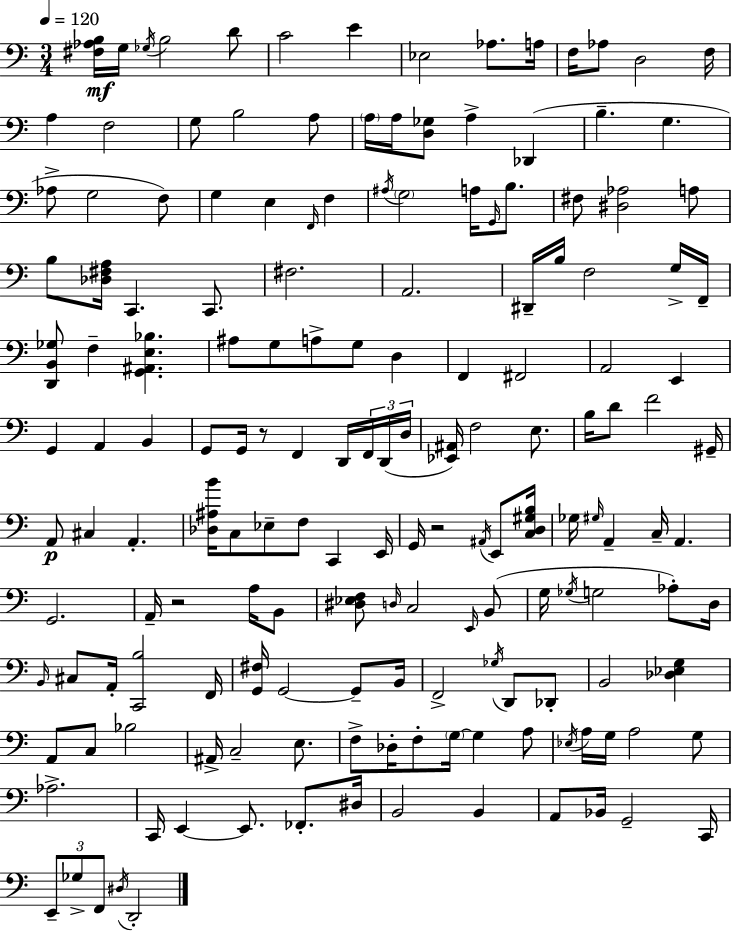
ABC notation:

X:1
T:
M:3/4
L:1/8
Q:1/4=120
K:Am clef=bass
!mf![^F,_A,B,]/2 G,/2 {/_G,/2} B,4 D | C4 E2 | _E,4 _A,3/2 =A,/2 | F,/2 _A, D,4 F,/2 |
A,2 F,4 | G, B,4 A, | A,/2 A,/2 [D,_G,] !accent!A,2 (_D,,2 | !tenuto!B,3 G,3 |
!accent!_A, G,4 F,) | G,2 E,2 {F,,/2} F,2 | {/^A,/2} G,4 =A,/2 {G,,/2} B,3/2 | ^F, [^D,_A,]4 =A, |
B, [_D,^F,A,]/2 C,,3 C,,3/2 | ^F,6 | A,,6 | !tenuto!^D,,/2 B,/2 F,4 !accent!G,/2 !tenuto!F,,/2 |
[D,,B,,_G,] !tenuto!F,2 [=G,,^A,,E,_B,]3 | ^A, G, !accent!=A, G, D,2 | F,,2 ^F,,4 | A,,4 E,,2 |
G,,2 A,,2 B,,2 | G,, G,,/2 z F,,2 D,,/2 (3F,,/2 (D,,/2 D,/2 | [_E,,^A,,]/2) F,4 =E,3/2 | B,/2 D F4 !tenuto!^G,,/2 |
!p!A,, ^C,2 .A,,3 | [_D,^A,B]/2 C, !tenuto!_E, F, C,,2 =E,,/2 | G,,/2 z4 {/^A,,/2} E,, [C,D,^G,B,]/2 | _G,/2 {^G,/2} !tenuto!A,,2 !tenuto!C,/2 A,,3 |
G,,6 | !tenuto!A,,/2 z4 A,/2 B,, | [^D,_E,F,] {=D,/2} C,4 {=E,,/2} (B,, | G,/2 {/_G,/2} =G,4 ._A,) D,/2 |
{B,,/2} ^C, .A,,/2 [=C,,B,]4 F,,/2 | [G,,^F,]/2 G,,4- !tenuto!G,, B,,/2 | !accent!F,,4 {/_G,/2} D,, ._D,, | B,,4 [_D,_E,G,]2 |
A,, C, _B,4 | !accent!^A,,/2 !tenuto!C,4 E,3/2 | !accent!F, ._D,/2 .F, G,/2- G,2 A, | {/_E,/2} A,/2 G,/2 A,4 G, |
!accent!_A,6 | C,,/2 E,,2- E,,3/2 ._F,,3/2 ^D,/2 | B,,4 B,,2 | A,, _B,,/2 !tenuto!G,,4 C,,/2 |
(3!tenuto!E,, !accent!_G, F,, {/^D,/2} .=D,,4 |]